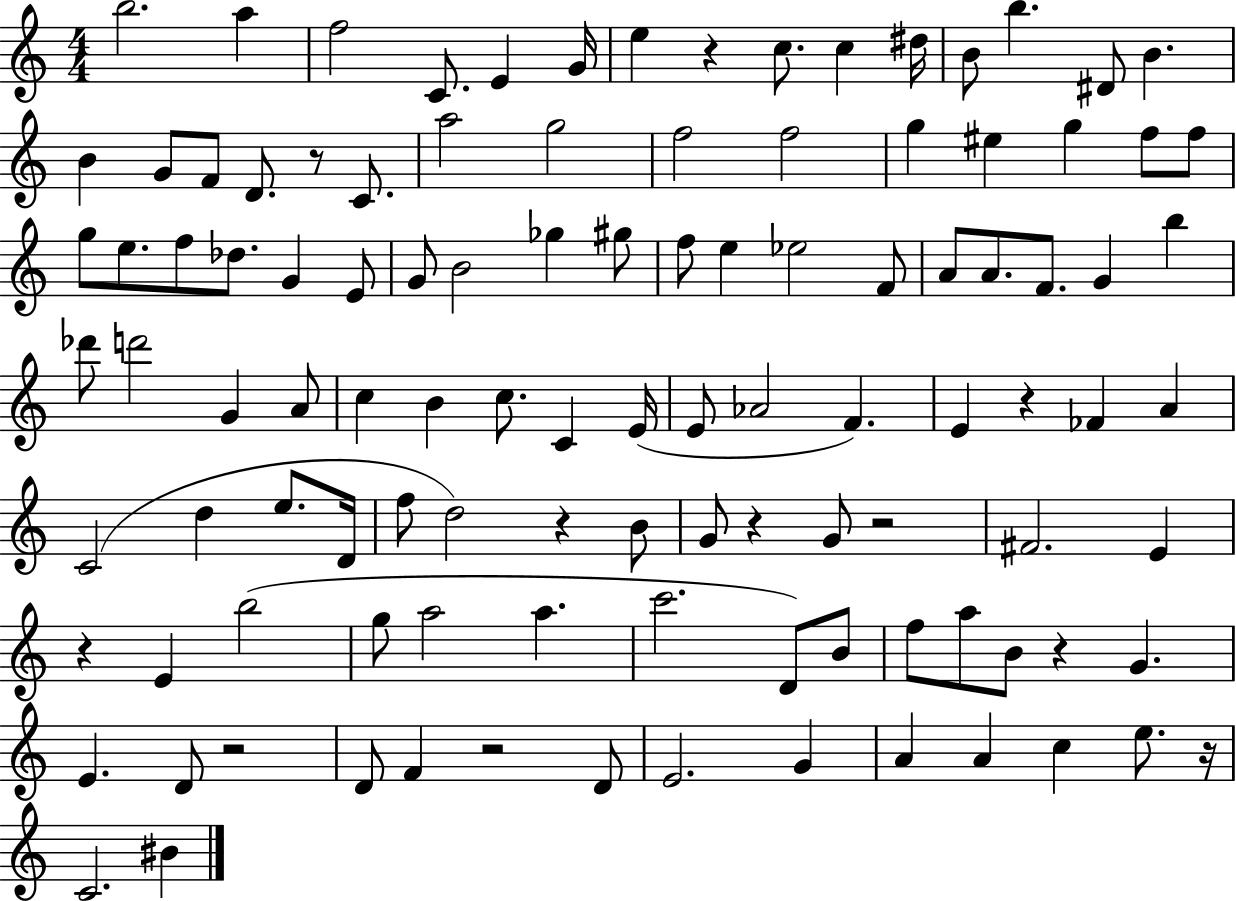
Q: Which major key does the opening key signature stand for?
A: C major